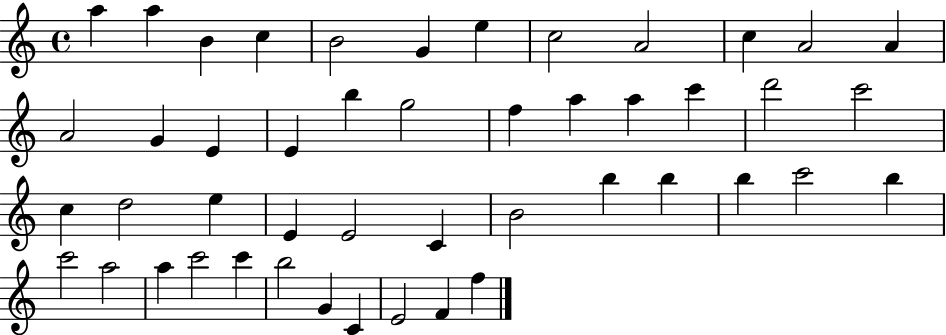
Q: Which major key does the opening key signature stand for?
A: C major